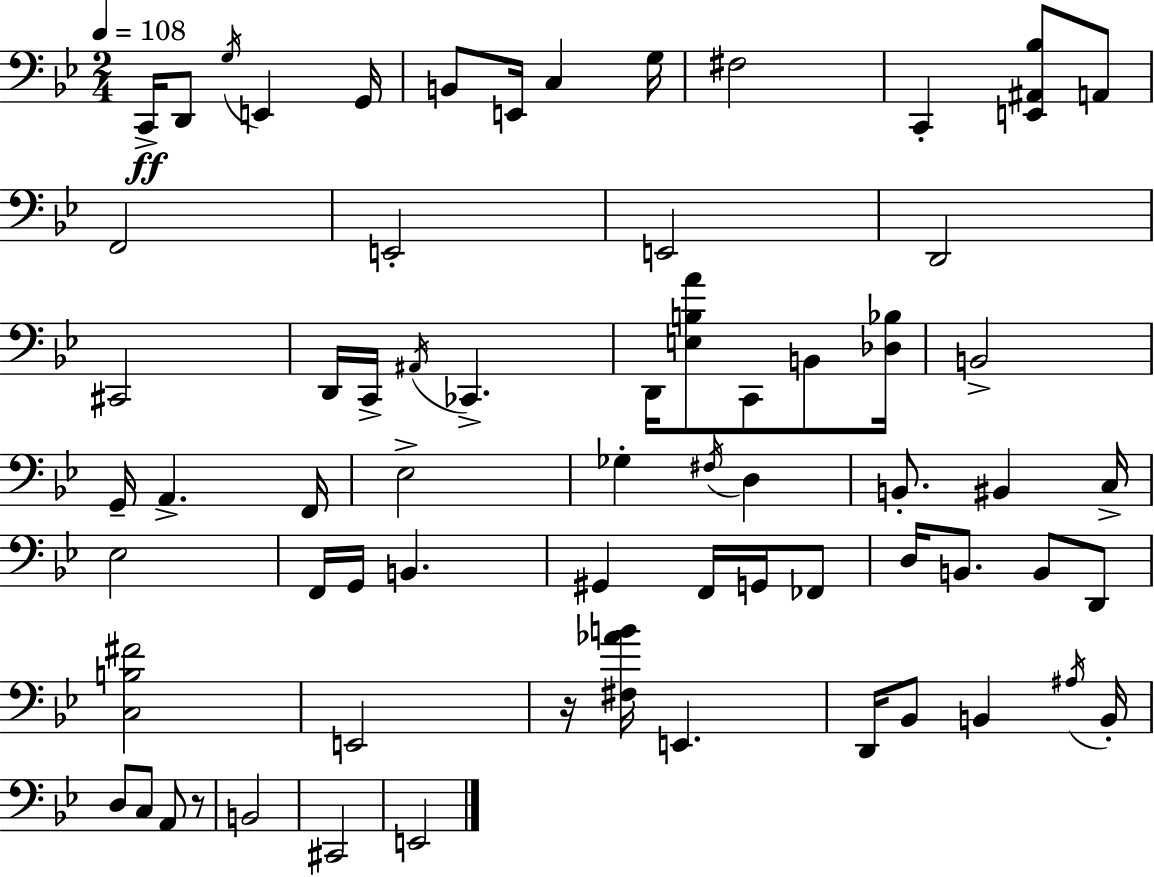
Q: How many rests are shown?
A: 2